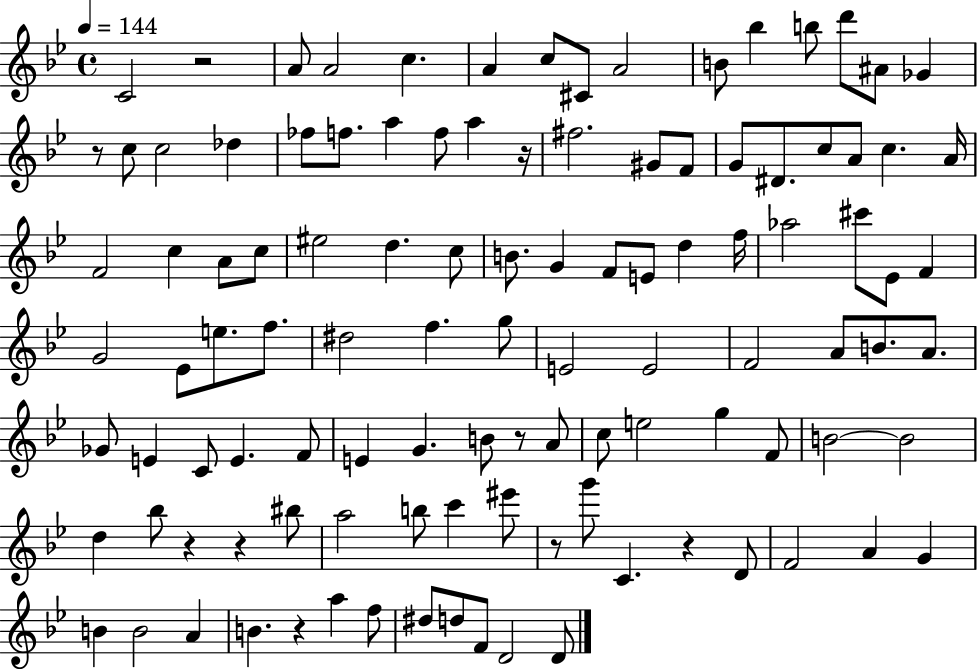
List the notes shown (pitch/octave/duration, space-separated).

C4/h R/h A4/e A4/h C5/q. A4/q C5/e C#4/e A4/h B4/e Bb5/q B5/e D6/e A#4/e Gb4/q R/e C5/e C5/h Db5/q Fb5/e F5/e. A5/q F5/e A5/q R/s F#5/h. G#4/e F4/e G4/e D#4/e. C5/e A4/e C5/q. A4/s F4/h C5/q A4/e C5/e E#5/h D5/q. C5/e B4/e. G4/q F4/e E4/e D5/q F5/s Ab5/h C#6/e Eb4/e F4/q G4/h Eb4/e E5/e. F5/e. D#5/h F5/q. G5/e E4/h E4/h F4/h A4/e B4/e. A4/e. Gb4/e E4/q C4/e E4/q. F4/e E4/q G4/q. B4/e R/e A4/e C5/e E5/h G5/q F4/e B4/h B4/h D5/q Bb5/e R/q R/q B#5/e A5/h B5/e C6/q E#6/e R/e G6/e C4/q. R/q D4/e F4/h A4/q G4/q B4/q B4/h A4/q B4/q. R/q A5/q F5/e D#5/e D5/e F4/e D4/h D4/e